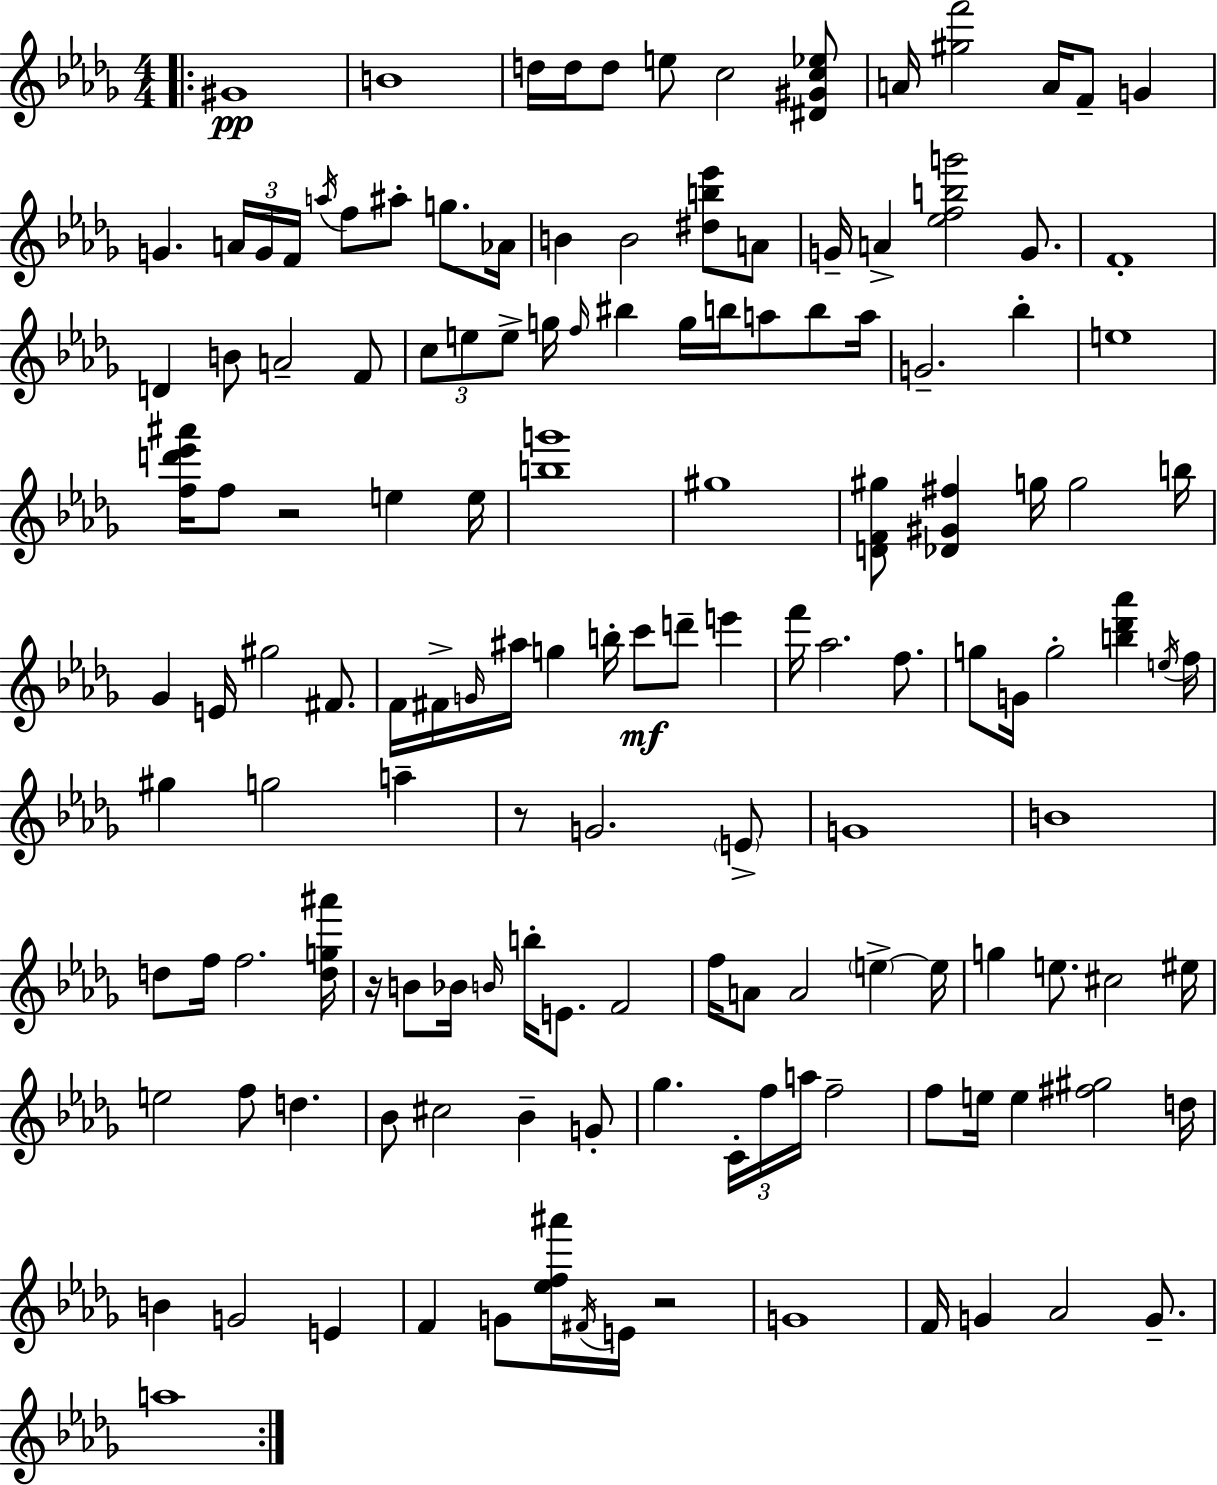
{
  \clef treble
  \numericTimeSignature
  \time 4/4
  \key bes \minor
  \repeat volta 2 { \bar ".|:" gis'1\pp | b'1 | d''16 d''16 d''8 e''8 c''2 <dis' gis' c'' ees''>8 | a'16 <gis'' f'''>2 a'16 f'8-- g'4 | \break g'4. \tuplet 3/2 { a'16 g'16 f'16 } \acciaccatura { a''16 } f''8 ais''8-. g''8. aes'16 | b'4 b'2 <dis'' b'' ees'''>8 a'8 | g'16-- a'4-> <ees'' f'' b'' g'''>2 g'8. | f'1-. | \break d'4 b'8 a'2-- f'8 | \tuplet 3/2 { c''8 e''8 e''8-> } g''16 \grace { f''16 } bis''4 g''16 b''16 a''8 b''8 a''16 | g'2.-- bes''4-. | e''1 | \break <f'' d''' ees''' ais'''>16 f''8 r2 e''4 e''16 | <b'' g'''>1 | gis''1 | <d' f' gis''>8 <des' gis' fis''>4 g''16 g''2 b''16 | \break ges'4 e'16 gis''2 fis'8. | f'16 fis'16-> \grace { g'16 } ais''16 g''4 b''16-. c'''8\mf d'''8-- e'''4 | f'''16 aes''2. f''8. | g''8 g'16 g''2-. <b'' des''' aes'''>4 \acciaccatura { e''16 } f''16 | \break gis''4 g''2 a''4-- | r8 g'2. \parenthesize e'8-> | g'1 | b'1 | \break d''8 f''16 f''2. <d'' g'' ais'''>16 | r16 b'8 bes'16 \grace { b'16 } b''16-. e'8. f'2 | f''16 a'8 a'2 \parenthesize e''4->~ e''16 | g''4 e''8. cis''2 eis''16 | \break e''2 f''8 d''4. | bes'8 cis''2 bes'4-- g'8-. | ges''4. \tuplet 3/2 { c'16-. f''16 a''16 } f''2-- | f''8 e''16 e''4 <fis'' gis''>2 d''16 | \break b'4 g'2 e'4 | f'4 g'8 <ees'' f'' ais'''>16 \acciaccatura { fis'16 } e'16 r2 | g'1 | f'16 g'4 aes'2 g'8.-- | \break a''1 | }
}